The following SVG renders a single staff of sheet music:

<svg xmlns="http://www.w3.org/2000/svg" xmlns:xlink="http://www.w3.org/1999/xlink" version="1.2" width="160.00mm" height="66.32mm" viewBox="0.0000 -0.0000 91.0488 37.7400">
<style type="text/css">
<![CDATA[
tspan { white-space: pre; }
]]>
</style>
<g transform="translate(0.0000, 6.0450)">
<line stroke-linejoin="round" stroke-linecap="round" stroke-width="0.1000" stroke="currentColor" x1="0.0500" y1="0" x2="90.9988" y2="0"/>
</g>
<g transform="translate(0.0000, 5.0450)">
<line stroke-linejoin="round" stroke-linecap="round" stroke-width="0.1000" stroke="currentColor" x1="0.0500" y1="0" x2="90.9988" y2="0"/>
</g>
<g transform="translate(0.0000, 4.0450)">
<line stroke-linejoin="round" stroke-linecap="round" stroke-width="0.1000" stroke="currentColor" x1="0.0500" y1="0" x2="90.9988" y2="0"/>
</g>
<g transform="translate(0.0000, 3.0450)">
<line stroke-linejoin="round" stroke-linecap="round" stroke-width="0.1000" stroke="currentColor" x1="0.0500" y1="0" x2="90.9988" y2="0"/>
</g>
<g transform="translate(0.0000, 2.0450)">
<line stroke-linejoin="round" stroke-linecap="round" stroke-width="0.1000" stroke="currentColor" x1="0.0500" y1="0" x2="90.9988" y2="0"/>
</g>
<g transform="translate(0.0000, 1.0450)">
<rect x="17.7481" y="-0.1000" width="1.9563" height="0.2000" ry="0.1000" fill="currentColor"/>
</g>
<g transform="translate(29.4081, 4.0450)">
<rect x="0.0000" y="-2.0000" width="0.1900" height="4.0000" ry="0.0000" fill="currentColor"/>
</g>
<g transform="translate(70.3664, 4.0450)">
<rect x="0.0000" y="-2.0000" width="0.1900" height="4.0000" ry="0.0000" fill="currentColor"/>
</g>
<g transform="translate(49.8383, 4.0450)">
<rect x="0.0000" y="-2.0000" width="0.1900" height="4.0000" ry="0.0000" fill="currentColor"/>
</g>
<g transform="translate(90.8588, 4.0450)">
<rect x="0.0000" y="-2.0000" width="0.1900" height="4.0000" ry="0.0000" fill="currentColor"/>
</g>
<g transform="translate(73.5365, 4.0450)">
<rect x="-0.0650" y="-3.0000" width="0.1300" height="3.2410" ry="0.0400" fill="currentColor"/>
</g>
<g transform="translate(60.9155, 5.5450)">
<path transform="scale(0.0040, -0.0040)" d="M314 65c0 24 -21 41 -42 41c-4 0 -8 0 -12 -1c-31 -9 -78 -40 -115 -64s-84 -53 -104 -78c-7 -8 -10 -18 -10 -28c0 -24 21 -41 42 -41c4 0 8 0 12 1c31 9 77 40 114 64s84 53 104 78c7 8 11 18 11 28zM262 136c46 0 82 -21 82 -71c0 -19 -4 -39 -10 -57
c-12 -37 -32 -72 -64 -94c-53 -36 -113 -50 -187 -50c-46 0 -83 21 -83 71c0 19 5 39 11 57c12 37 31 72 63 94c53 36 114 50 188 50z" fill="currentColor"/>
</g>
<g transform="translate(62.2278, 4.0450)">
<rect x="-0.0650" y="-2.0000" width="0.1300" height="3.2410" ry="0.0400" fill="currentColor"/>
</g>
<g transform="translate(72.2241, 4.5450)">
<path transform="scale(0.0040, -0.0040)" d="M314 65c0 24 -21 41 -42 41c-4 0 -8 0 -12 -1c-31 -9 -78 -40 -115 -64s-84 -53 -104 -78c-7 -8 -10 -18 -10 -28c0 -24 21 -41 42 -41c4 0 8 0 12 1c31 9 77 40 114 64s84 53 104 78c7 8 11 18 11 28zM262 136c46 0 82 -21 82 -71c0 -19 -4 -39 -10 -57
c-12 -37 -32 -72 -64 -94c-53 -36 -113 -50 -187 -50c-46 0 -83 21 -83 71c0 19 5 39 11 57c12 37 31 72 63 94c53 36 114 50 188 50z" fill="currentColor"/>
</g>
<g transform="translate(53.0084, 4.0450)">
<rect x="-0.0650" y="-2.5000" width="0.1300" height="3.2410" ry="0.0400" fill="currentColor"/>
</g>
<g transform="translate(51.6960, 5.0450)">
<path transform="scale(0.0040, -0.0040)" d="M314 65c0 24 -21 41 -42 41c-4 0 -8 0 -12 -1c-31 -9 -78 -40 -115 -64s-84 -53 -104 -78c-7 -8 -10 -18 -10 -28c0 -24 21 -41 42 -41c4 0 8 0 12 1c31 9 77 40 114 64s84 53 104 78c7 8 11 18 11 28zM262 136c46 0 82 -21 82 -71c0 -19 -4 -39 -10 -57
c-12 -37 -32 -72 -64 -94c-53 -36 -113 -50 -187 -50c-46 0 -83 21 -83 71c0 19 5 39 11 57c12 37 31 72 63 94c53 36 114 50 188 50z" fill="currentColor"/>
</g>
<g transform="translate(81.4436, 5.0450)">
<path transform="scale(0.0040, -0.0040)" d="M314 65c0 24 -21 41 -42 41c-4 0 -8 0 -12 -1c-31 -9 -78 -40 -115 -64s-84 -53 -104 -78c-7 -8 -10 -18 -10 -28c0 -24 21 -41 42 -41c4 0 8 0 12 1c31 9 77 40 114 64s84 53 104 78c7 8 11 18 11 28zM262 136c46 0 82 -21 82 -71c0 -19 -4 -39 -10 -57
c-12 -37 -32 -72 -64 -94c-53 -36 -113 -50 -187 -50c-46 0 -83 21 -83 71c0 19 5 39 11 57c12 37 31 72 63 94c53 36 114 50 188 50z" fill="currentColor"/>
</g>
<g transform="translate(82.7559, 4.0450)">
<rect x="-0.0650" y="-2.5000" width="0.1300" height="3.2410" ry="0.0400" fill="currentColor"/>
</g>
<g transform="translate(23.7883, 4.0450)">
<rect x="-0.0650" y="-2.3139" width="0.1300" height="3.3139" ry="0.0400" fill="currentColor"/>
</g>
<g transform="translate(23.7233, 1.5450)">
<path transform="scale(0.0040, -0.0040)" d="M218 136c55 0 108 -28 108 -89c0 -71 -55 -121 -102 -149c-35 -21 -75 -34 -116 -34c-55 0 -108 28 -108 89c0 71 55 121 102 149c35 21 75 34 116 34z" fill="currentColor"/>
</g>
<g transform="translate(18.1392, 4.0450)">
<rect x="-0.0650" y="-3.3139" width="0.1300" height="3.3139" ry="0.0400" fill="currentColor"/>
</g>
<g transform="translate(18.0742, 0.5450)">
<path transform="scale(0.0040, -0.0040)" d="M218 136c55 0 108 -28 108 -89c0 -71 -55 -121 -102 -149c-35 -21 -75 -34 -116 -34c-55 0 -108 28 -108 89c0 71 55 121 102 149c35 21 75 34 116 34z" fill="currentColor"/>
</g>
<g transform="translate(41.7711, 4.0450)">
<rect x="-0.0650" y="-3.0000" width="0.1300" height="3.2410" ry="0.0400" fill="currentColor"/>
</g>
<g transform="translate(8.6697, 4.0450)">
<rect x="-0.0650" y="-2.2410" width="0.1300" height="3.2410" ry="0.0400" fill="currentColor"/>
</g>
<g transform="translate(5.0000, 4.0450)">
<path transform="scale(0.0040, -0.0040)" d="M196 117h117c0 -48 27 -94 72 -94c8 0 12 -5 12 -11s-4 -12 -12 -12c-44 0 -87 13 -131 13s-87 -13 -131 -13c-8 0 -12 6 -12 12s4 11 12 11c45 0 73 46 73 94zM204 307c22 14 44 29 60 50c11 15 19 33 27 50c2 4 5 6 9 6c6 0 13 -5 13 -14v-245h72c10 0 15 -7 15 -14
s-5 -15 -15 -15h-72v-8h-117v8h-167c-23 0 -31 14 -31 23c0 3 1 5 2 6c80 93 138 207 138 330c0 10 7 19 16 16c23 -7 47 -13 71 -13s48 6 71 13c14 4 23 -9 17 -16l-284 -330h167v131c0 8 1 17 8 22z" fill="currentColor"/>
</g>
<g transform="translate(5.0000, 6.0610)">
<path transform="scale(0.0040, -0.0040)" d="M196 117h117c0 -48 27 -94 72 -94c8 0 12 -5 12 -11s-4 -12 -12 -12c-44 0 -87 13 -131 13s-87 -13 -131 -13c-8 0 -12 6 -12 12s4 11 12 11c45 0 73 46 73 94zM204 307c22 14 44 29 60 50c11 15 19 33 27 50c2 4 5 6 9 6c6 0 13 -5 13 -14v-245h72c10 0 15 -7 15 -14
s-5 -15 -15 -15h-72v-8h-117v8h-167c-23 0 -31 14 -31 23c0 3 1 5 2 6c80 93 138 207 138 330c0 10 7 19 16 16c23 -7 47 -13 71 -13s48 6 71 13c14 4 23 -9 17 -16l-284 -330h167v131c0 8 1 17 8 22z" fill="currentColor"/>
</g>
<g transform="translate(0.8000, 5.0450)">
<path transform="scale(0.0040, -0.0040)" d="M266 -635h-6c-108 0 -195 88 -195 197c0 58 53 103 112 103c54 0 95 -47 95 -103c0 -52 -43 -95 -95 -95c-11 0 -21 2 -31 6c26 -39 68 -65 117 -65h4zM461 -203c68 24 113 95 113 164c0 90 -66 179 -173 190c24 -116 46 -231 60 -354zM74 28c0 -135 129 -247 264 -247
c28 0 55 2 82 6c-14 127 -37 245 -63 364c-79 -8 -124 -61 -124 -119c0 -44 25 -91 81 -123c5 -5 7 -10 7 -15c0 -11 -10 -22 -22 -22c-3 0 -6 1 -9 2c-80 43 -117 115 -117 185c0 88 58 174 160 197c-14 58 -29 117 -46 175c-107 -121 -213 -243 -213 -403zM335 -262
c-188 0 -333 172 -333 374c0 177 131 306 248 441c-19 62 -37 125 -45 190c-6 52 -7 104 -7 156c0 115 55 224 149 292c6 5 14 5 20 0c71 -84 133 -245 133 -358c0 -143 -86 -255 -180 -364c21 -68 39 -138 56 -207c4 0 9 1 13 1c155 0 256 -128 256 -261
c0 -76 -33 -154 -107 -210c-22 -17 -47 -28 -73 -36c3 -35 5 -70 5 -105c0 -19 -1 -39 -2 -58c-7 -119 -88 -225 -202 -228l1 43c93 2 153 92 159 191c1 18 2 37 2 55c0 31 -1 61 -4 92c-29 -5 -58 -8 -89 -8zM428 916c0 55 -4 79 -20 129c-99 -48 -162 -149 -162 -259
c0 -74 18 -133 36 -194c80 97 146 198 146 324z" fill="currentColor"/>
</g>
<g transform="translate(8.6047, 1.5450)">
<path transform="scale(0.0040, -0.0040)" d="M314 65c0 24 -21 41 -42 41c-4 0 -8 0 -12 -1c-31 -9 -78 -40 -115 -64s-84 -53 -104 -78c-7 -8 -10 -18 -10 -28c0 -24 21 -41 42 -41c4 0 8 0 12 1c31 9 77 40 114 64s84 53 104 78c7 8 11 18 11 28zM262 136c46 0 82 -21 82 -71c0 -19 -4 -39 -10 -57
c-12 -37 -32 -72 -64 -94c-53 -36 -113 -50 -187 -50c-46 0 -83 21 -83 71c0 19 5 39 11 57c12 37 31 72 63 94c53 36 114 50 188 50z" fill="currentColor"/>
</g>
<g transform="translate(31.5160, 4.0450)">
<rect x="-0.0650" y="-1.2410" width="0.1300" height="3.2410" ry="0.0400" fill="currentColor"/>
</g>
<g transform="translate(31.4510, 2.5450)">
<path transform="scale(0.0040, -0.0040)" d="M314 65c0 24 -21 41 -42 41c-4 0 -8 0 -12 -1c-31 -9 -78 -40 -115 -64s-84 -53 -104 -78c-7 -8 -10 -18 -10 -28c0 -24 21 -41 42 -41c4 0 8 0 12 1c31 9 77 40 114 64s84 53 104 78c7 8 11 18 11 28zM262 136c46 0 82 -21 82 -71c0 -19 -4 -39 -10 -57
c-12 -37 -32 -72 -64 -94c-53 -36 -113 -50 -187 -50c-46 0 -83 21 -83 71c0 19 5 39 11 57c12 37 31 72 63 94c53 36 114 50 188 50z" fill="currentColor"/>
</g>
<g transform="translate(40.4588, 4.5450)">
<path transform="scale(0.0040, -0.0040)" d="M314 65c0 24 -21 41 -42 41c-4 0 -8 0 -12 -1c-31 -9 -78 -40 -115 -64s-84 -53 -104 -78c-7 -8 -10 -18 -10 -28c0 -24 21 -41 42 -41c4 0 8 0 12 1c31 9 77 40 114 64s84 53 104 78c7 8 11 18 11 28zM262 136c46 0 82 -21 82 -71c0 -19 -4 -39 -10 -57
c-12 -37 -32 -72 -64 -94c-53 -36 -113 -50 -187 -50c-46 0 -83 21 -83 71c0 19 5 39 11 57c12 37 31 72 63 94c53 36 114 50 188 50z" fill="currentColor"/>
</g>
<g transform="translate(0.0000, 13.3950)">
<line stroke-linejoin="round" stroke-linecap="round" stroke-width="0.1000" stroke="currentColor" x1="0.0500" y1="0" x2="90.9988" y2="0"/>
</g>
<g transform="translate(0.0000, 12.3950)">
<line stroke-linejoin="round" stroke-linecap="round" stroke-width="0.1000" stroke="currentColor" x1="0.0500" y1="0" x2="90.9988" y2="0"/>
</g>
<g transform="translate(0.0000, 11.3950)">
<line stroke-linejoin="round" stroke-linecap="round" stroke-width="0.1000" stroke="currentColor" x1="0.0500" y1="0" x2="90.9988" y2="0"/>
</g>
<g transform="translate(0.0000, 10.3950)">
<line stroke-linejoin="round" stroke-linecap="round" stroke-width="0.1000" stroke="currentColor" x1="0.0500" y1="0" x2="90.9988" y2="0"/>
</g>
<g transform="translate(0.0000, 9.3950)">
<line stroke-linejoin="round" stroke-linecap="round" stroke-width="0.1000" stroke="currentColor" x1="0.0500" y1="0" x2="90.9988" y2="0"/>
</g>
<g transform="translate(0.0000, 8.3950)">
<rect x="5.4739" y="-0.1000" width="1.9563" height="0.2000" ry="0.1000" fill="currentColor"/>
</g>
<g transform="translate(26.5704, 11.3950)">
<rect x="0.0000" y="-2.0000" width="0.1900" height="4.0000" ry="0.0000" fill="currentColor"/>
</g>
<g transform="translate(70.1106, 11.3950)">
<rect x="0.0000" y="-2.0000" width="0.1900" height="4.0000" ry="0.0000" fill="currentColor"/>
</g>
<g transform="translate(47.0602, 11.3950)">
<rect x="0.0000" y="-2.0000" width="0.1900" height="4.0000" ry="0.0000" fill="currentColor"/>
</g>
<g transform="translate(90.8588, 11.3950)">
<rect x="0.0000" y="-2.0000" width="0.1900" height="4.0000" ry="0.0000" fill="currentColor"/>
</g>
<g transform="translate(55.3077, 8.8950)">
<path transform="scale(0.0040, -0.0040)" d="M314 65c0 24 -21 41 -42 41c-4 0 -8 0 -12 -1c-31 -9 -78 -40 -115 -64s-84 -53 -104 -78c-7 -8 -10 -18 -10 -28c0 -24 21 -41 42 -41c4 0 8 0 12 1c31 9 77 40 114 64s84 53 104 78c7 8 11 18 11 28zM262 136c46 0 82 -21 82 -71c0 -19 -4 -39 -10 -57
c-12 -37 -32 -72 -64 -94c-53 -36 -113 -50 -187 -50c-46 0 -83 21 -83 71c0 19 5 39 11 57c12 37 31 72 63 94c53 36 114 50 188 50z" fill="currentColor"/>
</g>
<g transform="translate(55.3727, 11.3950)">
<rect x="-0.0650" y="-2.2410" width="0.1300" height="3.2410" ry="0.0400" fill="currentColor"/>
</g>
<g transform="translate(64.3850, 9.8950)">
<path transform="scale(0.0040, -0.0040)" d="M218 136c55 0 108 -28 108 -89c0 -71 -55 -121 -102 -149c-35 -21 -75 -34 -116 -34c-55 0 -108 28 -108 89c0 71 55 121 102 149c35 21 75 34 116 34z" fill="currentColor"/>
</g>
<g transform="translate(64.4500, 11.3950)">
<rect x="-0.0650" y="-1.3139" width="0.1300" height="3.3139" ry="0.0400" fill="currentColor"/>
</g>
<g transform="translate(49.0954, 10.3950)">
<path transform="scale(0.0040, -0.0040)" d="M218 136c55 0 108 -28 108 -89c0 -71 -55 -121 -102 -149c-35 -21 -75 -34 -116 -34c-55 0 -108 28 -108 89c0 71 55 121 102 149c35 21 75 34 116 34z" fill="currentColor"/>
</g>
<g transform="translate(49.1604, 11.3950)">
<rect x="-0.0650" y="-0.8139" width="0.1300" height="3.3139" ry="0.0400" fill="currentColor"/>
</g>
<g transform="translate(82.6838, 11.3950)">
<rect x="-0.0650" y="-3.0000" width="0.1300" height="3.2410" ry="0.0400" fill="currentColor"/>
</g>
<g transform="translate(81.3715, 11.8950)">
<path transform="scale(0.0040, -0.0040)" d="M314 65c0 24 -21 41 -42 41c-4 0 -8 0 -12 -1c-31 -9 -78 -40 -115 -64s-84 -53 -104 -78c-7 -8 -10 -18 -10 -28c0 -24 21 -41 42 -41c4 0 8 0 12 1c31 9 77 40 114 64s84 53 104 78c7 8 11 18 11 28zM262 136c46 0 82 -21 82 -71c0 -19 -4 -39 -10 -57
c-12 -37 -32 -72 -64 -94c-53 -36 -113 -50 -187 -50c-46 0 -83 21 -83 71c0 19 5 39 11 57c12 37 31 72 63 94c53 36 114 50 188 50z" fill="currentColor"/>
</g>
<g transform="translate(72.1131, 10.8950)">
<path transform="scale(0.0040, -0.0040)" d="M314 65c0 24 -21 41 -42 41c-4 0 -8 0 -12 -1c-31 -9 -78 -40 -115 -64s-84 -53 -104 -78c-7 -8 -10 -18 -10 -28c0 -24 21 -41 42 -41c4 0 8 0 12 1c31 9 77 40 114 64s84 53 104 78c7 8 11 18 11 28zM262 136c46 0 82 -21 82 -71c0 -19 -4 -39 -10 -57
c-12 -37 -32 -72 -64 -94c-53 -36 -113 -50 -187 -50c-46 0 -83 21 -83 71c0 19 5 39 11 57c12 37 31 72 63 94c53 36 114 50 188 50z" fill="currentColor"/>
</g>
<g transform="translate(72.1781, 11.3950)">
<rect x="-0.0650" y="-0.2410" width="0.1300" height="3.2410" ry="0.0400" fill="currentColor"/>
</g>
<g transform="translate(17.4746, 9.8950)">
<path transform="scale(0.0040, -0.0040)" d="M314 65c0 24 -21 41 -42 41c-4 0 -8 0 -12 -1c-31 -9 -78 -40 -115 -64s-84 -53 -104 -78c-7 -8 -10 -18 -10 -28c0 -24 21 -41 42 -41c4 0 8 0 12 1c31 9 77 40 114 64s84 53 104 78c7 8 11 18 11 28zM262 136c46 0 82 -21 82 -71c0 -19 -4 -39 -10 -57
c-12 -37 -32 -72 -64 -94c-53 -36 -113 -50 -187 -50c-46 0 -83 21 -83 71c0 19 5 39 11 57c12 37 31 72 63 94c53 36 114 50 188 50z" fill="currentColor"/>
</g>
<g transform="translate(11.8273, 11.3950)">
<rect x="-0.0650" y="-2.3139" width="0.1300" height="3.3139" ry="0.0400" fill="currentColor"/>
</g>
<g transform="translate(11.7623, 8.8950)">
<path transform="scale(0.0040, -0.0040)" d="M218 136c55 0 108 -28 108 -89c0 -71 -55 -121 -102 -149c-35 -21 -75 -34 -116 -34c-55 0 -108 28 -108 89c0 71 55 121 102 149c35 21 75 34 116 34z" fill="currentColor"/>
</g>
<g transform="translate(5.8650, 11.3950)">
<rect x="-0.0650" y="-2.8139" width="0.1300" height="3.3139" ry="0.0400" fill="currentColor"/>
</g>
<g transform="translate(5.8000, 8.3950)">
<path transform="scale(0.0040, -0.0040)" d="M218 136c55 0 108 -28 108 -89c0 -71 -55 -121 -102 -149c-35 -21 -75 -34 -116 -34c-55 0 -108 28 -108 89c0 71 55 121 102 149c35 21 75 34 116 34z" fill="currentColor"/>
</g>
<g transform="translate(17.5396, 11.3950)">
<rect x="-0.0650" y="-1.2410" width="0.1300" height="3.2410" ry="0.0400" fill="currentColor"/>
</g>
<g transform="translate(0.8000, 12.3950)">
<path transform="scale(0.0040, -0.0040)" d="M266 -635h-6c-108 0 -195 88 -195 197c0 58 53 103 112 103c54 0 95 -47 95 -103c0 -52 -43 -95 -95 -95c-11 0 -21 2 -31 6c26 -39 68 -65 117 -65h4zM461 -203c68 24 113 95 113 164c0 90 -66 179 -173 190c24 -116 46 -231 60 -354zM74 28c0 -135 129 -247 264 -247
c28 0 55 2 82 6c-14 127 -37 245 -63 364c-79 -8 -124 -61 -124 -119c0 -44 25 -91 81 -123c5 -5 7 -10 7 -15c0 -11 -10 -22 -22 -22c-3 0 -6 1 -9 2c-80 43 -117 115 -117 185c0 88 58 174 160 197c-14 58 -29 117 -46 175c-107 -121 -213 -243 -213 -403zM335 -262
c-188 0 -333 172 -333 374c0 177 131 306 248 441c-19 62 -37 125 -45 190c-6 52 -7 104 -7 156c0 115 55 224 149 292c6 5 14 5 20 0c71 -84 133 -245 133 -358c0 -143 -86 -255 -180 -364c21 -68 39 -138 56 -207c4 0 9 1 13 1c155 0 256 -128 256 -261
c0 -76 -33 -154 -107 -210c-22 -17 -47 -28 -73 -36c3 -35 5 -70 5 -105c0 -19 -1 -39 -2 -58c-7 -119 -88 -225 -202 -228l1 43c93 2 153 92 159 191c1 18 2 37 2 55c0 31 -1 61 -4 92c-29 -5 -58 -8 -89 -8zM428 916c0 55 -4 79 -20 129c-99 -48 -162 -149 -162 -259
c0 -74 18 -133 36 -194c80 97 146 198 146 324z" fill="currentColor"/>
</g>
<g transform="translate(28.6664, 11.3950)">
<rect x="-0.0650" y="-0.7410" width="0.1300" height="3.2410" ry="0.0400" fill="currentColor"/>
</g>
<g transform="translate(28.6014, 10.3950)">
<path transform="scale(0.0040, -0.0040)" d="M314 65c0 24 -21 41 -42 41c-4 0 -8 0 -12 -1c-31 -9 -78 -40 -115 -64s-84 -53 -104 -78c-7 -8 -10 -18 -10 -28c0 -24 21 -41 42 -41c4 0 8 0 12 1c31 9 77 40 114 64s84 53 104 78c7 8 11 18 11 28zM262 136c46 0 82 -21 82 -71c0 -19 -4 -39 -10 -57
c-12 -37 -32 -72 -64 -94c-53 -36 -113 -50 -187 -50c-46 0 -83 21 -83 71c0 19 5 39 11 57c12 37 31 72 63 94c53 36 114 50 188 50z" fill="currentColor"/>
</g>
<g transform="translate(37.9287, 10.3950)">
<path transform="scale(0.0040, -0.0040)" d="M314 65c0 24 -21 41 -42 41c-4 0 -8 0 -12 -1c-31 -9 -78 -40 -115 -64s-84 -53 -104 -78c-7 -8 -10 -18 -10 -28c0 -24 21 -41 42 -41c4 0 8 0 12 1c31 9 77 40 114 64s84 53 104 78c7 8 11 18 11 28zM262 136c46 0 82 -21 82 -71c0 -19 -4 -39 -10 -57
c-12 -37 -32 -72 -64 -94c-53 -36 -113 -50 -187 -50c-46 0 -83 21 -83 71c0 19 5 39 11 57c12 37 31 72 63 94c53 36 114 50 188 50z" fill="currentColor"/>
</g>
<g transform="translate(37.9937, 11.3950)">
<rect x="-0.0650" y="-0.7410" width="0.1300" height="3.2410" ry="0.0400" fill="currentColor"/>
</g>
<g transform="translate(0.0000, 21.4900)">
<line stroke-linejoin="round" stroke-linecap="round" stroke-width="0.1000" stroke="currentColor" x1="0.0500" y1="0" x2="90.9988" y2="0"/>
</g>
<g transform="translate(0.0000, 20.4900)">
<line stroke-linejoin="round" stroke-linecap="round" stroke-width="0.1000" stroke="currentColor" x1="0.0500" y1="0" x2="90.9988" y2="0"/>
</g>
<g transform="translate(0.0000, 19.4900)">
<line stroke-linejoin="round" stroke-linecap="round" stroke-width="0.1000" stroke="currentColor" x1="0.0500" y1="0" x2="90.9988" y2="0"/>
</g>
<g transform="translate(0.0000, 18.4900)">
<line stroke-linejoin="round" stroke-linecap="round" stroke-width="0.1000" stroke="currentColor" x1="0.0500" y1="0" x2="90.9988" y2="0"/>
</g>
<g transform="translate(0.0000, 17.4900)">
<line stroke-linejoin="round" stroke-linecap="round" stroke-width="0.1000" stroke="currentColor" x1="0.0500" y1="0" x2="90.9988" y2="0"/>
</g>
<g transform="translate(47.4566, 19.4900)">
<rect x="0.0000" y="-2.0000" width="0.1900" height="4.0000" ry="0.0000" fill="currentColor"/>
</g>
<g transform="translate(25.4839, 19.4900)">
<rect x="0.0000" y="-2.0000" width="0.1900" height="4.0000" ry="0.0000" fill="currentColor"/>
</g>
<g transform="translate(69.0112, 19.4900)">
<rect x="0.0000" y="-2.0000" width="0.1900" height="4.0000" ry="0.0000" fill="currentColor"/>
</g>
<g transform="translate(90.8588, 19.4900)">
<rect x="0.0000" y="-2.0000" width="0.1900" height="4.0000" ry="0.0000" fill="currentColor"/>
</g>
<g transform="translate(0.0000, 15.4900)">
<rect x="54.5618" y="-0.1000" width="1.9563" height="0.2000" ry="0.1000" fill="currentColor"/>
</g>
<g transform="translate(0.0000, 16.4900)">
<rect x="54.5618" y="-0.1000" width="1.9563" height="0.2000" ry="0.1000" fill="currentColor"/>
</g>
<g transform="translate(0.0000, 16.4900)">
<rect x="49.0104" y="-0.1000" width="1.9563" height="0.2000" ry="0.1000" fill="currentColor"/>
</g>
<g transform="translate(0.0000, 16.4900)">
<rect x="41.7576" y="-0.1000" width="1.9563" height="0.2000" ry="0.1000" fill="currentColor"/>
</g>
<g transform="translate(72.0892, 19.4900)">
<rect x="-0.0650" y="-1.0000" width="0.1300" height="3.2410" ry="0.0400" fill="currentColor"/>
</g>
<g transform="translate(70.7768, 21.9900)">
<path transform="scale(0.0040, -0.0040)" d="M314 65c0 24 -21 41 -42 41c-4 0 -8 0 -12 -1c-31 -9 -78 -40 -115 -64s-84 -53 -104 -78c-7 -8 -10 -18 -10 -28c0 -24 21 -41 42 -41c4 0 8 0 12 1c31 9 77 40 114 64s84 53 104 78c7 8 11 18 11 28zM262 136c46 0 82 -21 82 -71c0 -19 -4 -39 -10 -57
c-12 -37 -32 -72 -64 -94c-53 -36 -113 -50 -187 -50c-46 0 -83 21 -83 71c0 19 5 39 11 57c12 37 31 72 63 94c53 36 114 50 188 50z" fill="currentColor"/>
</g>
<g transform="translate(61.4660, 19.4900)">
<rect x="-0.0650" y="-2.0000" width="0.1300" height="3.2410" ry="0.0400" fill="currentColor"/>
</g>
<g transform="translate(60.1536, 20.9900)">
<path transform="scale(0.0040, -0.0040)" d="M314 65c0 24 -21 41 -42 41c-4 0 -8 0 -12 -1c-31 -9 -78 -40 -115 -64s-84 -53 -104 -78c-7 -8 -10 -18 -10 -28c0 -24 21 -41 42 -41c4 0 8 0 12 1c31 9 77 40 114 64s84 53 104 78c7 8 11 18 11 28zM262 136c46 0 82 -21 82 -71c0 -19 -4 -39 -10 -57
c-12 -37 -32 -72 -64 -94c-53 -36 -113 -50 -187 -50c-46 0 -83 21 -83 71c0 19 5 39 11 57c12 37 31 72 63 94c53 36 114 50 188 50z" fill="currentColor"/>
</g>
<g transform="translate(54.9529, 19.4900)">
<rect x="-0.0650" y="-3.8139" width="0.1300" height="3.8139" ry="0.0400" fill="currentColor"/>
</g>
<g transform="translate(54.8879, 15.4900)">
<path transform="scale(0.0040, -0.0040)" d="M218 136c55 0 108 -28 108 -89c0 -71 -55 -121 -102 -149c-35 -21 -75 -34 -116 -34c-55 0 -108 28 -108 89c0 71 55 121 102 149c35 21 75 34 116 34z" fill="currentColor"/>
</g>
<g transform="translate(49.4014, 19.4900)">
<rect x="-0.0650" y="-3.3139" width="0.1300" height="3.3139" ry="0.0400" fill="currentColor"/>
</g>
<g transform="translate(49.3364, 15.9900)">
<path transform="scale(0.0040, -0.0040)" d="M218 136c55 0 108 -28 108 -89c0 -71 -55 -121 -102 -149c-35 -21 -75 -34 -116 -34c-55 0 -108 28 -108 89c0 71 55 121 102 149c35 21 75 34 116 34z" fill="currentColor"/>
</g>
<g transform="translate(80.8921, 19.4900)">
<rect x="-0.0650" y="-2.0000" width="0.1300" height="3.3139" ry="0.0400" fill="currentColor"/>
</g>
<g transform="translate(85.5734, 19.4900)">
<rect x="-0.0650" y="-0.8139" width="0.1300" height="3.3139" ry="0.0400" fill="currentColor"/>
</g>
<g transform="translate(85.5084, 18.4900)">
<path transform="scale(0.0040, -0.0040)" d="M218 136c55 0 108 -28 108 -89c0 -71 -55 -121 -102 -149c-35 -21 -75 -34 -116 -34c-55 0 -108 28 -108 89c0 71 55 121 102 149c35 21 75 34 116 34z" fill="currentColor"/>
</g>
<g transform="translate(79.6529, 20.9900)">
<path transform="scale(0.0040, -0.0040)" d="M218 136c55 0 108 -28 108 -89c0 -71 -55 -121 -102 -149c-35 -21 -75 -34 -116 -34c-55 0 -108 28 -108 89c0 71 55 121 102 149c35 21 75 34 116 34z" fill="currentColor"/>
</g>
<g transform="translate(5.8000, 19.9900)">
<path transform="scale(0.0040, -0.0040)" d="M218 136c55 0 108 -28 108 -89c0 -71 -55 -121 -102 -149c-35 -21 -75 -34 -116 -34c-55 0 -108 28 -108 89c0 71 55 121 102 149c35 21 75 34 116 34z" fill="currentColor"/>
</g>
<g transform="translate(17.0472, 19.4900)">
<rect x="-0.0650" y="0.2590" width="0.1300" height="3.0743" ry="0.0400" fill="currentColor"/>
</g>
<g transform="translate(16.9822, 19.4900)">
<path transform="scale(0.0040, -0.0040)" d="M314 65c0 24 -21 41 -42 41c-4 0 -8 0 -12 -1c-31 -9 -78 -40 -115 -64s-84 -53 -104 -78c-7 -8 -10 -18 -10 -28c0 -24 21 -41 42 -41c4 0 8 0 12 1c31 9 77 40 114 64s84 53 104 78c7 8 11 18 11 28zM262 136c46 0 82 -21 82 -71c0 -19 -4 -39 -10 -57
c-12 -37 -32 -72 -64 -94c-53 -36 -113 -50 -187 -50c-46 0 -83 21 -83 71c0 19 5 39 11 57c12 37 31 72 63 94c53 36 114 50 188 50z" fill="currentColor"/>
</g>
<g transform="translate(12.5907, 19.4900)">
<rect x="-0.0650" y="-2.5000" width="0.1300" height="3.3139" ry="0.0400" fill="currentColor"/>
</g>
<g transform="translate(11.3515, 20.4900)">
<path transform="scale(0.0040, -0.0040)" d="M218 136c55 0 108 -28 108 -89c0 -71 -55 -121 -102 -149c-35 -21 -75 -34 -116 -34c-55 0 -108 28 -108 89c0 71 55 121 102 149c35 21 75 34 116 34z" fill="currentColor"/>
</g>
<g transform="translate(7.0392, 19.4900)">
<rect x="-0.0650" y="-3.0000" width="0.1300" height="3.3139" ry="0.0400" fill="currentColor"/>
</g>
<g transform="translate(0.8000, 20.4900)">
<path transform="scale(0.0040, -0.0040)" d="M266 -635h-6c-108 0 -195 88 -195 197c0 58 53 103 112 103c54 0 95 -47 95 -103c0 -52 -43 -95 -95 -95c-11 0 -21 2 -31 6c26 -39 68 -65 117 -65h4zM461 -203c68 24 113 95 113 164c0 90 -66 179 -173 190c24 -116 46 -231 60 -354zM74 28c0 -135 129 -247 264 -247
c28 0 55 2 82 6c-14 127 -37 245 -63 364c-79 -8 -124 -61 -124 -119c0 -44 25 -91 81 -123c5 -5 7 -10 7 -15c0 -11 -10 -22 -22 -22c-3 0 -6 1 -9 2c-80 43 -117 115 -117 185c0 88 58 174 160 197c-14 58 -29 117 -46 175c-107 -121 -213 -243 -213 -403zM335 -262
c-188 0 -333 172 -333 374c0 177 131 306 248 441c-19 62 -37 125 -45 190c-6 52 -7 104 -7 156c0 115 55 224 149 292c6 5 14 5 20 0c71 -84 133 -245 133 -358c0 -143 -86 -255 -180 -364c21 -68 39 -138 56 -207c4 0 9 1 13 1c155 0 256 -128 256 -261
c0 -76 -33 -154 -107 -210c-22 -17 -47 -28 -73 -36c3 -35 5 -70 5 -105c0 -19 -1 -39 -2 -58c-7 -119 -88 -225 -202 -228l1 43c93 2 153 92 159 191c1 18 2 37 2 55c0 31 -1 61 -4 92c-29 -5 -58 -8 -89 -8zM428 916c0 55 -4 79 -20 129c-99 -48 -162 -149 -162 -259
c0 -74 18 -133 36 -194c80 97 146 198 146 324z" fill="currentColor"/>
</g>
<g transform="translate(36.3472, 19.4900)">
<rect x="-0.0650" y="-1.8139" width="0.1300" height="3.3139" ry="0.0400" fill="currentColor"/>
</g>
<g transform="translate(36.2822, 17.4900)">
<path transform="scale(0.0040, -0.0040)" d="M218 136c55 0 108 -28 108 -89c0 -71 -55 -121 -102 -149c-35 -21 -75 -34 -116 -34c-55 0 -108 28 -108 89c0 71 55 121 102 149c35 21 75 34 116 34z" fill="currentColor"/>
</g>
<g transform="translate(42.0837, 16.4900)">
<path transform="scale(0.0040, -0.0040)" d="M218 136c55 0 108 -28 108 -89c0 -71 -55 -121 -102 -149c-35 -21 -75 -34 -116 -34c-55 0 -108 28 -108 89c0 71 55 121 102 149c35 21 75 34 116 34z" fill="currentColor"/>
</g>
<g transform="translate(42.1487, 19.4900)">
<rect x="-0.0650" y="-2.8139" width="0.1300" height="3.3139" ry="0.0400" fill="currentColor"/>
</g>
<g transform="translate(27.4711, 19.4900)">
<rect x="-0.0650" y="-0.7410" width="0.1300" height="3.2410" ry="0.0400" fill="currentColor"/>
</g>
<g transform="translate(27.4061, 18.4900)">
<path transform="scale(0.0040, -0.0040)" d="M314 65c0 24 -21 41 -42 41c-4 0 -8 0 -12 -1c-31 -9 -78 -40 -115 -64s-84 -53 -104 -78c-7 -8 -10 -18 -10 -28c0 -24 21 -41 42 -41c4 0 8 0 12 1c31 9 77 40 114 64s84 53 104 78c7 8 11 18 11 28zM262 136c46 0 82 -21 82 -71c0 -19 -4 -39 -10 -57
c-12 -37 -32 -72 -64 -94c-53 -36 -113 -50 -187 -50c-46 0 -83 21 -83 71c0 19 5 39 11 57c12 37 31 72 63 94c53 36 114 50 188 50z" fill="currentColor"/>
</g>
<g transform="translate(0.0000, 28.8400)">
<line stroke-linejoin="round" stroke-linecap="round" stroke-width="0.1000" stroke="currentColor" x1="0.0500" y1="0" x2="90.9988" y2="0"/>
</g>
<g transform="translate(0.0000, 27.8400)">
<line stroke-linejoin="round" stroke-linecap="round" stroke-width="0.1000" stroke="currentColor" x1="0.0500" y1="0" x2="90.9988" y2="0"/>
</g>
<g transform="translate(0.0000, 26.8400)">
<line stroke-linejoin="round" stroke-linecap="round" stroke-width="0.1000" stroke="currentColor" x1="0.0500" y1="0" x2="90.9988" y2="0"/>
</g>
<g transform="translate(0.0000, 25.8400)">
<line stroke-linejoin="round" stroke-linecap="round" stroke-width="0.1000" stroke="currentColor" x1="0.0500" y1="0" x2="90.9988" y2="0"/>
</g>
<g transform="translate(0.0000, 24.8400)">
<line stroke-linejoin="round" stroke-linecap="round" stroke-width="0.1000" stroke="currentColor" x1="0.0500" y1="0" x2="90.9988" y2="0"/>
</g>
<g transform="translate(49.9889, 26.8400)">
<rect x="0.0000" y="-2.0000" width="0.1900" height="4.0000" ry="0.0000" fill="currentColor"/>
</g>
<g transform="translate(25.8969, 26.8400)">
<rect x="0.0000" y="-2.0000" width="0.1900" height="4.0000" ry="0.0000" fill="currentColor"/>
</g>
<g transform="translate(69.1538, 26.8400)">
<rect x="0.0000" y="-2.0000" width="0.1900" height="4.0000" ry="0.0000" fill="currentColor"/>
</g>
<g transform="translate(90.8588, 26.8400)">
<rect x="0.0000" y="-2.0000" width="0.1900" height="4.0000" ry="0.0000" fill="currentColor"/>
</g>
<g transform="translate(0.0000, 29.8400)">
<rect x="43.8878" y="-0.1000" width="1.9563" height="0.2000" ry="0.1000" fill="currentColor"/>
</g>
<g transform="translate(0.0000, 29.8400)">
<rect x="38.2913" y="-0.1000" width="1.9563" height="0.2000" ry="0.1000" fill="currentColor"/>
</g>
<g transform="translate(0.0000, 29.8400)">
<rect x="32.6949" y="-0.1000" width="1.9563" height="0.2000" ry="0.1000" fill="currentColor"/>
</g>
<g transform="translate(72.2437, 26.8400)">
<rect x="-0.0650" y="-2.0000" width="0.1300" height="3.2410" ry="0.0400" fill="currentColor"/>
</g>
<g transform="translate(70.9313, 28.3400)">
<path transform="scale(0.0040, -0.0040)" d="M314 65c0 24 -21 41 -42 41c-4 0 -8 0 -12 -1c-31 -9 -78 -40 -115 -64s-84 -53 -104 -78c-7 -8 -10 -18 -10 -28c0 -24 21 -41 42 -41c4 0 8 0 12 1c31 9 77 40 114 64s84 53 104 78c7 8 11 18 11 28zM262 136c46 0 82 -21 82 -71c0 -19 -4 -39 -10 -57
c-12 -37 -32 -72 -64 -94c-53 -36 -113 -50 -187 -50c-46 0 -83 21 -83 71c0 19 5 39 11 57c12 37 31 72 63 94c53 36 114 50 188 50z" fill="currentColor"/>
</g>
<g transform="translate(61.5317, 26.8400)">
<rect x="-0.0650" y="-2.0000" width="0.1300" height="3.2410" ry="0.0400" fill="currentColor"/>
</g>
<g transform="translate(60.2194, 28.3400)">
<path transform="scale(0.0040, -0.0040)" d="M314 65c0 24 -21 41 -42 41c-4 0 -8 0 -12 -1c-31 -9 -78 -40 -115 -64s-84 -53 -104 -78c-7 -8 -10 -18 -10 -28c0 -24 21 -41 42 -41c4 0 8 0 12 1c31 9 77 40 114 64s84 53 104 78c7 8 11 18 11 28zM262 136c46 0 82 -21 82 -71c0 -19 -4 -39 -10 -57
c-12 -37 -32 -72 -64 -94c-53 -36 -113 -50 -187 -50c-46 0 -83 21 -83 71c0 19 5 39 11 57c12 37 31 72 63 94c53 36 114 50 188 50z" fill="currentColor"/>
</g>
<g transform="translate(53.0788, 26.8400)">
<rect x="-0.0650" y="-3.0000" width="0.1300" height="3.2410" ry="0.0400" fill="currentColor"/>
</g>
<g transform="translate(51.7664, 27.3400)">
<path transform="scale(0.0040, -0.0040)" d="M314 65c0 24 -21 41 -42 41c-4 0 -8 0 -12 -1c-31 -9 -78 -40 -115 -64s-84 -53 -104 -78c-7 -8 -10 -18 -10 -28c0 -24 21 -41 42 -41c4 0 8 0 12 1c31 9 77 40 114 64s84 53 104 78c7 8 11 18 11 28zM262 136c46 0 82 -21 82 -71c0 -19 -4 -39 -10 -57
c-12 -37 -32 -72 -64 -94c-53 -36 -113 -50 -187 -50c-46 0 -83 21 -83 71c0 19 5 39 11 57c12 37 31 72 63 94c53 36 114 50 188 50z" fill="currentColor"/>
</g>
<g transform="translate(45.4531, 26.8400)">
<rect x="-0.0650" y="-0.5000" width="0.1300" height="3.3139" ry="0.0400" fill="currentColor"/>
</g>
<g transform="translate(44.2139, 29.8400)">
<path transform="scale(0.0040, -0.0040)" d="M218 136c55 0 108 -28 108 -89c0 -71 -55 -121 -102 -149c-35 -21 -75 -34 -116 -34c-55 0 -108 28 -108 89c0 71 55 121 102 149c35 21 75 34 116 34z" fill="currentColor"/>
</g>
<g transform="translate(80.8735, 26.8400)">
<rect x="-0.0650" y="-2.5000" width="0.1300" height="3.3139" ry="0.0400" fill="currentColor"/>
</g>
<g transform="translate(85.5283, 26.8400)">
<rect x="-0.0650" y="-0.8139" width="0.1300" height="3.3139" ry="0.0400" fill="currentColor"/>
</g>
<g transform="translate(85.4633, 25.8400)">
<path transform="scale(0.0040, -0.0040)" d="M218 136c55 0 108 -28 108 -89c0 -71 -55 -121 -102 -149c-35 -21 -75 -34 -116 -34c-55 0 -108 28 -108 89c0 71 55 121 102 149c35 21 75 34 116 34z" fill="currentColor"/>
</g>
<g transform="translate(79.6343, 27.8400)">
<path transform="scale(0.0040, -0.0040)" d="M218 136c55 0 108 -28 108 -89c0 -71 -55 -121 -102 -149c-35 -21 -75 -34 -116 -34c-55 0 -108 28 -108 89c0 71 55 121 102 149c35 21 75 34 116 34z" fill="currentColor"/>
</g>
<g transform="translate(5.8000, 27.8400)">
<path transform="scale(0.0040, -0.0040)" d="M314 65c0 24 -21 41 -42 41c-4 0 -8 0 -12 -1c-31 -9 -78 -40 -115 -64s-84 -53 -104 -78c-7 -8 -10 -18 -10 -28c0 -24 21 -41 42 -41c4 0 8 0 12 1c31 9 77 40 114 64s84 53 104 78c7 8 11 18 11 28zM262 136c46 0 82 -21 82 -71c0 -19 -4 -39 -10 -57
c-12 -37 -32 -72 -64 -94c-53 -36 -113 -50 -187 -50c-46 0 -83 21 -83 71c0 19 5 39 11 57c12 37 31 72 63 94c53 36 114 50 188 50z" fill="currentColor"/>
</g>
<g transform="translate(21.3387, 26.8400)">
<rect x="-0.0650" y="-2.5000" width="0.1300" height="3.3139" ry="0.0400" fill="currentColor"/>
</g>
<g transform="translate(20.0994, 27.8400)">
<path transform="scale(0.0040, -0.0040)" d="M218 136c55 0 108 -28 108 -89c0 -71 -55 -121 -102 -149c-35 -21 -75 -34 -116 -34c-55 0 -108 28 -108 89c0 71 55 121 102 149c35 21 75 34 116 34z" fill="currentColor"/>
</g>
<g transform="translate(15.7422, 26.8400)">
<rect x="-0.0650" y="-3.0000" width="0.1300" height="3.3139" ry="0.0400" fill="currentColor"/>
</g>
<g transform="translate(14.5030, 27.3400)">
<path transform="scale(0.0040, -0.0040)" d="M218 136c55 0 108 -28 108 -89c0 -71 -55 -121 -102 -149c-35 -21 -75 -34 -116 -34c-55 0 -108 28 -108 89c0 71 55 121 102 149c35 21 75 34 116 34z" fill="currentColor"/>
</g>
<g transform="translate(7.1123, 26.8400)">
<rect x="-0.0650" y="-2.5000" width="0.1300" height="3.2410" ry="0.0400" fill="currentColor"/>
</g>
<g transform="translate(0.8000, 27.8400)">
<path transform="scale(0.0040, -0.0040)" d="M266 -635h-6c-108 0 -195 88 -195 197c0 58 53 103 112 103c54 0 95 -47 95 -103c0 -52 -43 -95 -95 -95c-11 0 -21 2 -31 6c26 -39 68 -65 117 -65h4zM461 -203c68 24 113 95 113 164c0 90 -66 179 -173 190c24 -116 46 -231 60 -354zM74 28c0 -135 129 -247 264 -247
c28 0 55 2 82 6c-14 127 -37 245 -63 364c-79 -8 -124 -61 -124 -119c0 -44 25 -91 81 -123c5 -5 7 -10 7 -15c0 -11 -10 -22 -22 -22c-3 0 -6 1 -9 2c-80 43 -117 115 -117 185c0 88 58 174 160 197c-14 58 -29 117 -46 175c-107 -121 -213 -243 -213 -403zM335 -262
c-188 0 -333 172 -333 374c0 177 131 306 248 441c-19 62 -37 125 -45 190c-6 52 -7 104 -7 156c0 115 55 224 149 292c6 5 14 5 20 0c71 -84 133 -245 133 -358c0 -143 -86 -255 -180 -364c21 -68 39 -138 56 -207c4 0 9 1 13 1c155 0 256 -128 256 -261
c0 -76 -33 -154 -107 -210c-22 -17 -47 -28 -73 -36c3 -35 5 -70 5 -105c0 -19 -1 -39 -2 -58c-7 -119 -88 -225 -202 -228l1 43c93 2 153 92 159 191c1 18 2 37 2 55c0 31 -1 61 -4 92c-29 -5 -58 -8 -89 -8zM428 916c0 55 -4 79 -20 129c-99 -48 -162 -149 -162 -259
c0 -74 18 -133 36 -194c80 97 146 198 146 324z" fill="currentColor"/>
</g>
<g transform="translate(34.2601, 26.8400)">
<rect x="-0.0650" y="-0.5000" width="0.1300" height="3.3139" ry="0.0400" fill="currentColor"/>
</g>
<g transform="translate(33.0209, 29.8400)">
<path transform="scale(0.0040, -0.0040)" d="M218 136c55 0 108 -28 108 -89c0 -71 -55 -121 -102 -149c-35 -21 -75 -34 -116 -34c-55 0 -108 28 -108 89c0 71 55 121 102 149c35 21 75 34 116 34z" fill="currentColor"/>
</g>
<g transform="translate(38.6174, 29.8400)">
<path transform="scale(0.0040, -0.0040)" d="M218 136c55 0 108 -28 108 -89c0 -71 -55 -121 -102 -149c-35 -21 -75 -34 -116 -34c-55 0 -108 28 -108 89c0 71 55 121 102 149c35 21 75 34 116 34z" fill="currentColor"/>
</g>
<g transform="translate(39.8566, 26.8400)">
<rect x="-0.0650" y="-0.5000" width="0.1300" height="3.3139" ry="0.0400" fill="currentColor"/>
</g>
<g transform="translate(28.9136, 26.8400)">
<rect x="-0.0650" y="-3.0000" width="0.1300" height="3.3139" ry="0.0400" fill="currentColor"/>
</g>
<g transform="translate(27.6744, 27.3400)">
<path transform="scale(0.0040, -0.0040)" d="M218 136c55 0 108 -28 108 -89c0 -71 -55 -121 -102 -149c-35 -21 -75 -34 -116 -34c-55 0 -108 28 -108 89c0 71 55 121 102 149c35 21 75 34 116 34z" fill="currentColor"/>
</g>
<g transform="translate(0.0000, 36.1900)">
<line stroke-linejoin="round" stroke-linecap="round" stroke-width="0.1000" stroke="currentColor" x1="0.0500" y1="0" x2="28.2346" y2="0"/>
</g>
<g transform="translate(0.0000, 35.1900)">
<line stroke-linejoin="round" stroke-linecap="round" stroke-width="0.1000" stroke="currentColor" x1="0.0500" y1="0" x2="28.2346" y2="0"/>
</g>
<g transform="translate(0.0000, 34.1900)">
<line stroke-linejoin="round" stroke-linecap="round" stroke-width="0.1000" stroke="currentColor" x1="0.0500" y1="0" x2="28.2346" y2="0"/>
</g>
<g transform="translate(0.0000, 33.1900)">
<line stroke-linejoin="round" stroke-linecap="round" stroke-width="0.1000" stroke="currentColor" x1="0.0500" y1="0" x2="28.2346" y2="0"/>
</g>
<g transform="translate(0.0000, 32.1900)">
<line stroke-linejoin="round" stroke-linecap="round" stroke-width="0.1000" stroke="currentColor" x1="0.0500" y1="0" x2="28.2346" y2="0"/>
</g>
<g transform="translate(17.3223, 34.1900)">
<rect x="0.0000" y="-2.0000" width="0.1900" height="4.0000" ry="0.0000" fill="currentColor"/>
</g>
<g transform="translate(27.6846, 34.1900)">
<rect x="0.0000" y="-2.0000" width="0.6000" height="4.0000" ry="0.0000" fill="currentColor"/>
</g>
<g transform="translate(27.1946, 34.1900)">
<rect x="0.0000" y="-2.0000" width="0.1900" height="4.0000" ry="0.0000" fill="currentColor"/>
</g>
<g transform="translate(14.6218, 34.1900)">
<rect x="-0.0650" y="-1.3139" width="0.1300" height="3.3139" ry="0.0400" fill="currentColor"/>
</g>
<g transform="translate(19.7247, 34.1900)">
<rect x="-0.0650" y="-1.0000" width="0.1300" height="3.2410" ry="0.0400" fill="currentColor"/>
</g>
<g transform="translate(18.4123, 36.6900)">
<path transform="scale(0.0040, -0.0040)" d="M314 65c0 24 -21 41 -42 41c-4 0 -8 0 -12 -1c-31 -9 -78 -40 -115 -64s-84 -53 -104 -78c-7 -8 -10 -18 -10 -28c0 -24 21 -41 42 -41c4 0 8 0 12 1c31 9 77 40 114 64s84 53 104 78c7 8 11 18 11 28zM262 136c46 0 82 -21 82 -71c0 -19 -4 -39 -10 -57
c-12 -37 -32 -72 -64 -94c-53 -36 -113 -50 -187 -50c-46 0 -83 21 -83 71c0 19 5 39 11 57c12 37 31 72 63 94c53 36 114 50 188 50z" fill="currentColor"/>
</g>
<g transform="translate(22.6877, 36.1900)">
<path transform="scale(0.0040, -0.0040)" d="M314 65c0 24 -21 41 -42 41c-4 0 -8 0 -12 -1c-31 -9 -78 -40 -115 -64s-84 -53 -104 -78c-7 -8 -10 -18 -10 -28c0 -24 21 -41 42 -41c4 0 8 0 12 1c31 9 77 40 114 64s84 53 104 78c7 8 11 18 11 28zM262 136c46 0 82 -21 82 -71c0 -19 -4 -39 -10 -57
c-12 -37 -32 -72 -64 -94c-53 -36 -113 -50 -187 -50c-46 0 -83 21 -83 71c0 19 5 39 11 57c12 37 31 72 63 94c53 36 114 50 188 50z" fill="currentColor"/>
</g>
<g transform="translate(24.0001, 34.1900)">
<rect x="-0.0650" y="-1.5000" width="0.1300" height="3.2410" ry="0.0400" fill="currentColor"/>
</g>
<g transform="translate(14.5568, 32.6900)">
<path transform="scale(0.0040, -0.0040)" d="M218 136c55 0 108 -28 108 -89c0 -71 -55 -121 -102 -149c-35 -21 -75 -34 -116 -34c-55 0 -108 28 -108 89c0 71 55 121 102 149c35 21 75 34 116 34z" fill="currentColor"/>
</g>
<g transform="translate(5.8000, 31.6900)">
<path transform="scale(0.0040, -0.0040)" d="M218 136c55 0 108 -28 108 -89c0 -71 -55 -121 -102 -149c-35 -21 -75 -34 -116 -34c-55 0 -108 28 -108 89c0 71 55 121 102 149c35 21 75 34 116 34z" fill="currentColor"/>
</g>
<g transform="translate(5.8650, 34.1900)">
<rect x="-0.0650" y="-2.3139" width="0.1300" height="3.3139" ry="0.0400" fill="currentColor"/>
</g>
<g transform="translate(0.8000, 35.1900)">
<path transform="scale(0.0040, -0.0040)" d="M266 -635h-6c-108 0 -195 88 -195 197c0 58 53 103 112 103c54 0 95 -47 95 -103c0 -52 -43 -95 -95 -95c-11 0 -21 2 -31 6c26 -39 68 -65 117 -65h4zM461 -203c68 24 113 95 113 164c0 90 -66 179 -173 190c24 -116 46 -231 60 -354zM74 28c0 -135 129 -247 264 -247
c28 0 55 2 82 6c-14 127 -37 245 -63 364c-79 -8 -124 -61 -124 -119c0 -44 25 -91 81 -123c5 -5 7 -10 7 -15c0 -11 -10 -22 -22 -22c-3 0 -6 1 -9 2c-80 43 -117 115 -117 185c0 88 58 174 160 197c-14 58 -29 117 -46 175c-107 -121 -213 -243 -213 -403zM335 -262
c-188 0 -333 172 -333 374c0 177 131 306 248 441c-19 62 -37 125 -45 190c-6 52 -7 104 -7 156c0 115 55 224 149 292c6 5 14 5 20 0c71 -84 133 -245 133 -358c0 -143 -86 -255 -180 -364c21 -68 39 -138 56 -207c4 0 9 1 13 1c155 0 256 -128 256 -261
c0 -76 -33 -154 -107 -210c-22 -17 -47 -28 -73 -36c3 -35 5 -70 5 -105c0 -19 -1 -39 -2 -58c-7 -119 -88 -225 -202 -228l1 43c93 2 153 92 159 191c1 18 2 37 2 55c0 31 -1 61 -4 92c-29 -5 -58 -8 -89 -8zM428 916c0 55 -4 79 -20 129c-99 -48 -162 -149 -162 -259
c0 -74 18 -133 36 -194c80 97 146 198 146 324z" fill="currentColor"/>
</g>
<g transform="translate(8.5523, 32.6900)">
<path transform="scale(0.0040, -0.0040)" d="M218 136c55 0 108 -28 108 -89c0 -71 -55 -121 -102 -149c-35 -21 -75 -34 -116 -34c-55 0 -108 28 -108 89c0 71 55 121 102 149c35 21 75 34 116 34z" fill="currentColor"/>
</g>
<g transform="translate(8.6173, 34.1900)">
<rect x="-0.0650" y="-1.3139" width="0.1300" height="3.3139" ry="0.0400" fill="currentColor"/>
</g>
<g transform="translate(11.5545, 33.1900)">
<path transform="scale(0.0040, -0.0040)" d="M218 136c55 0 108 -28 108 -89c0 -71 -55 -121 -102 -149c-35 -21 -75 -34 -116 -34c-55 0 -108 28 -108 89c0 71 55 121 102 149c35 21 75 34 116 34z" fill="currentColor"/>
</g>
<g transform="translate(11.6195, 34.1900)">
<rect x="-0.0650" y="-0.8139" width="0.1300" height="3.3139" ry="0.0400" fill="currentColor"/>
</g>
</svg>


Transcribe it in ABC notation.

X:1
T:
M:4/4
L:1/8
K:C
g4 b2 g2 | e4 A4 | G4 F4 | A4 G4 |
a2 g2 e4 | d4 d4 | d2 g4 e2 | c4 A4 |
A2 G2 B4 | d4 f2 a2 | b2 c'2 F4 | D4 F2 d2 |
G4 A2 G2 | A2 C2 C2 C2 | A4 F4 | F4 G2 d2 |
g2 e2 d2 e2 | D4 E4 |]